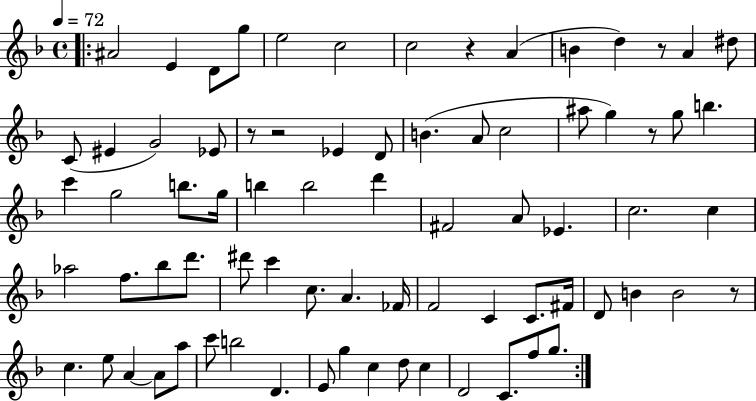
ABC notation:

X:1
T:
M:C
L:1/8
Q:1/4=72
K:F
|: ^A4 E2 D g | e4 c4 | c4 z2 (A2 | =B2 d2) z A2 ^d |
(C ^E2 G4) _E | z z4 _E2 D | (=B3 A c4 | ^a g2) z g =b3 |
c'2 g4 =b3/2 g/2 | =b2 =b4 d'2 | ^F4 A _E3 | c6 c2 |
_a4 f3/2 b d'3/2 | ^d' c'2 c3/2 A3 _F/2 | F4 C2 C3/2 ^F/2 | D =B2 =B4 z |
c3 e A2- A a | c' =b4 D3 | E g2 c2 d c2 | D4 C3/2 f g3/2 :|